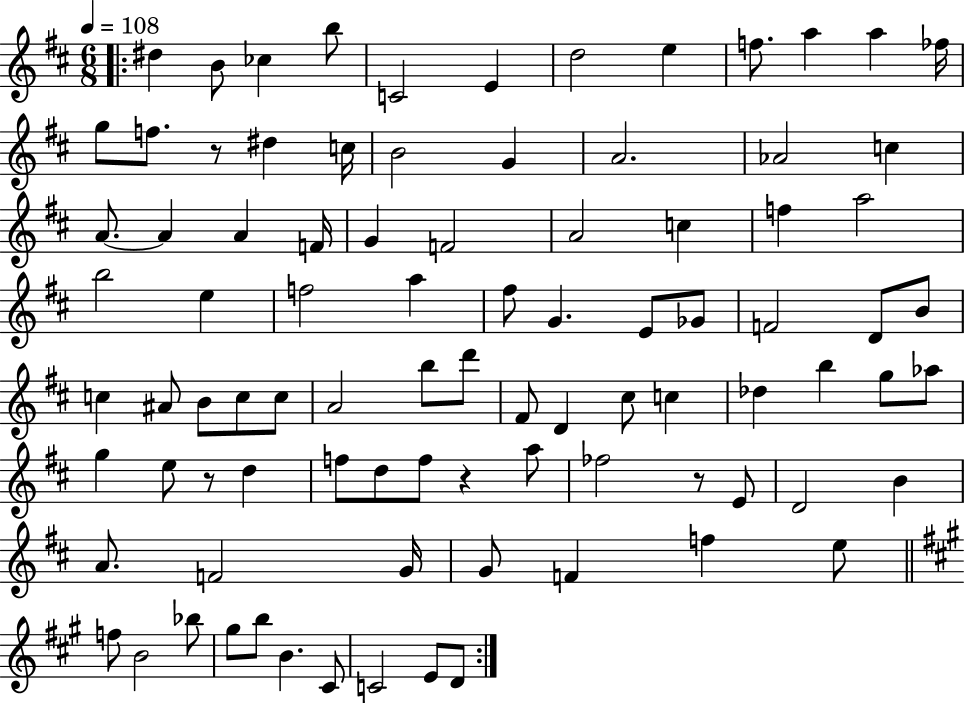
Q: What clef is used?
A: treble